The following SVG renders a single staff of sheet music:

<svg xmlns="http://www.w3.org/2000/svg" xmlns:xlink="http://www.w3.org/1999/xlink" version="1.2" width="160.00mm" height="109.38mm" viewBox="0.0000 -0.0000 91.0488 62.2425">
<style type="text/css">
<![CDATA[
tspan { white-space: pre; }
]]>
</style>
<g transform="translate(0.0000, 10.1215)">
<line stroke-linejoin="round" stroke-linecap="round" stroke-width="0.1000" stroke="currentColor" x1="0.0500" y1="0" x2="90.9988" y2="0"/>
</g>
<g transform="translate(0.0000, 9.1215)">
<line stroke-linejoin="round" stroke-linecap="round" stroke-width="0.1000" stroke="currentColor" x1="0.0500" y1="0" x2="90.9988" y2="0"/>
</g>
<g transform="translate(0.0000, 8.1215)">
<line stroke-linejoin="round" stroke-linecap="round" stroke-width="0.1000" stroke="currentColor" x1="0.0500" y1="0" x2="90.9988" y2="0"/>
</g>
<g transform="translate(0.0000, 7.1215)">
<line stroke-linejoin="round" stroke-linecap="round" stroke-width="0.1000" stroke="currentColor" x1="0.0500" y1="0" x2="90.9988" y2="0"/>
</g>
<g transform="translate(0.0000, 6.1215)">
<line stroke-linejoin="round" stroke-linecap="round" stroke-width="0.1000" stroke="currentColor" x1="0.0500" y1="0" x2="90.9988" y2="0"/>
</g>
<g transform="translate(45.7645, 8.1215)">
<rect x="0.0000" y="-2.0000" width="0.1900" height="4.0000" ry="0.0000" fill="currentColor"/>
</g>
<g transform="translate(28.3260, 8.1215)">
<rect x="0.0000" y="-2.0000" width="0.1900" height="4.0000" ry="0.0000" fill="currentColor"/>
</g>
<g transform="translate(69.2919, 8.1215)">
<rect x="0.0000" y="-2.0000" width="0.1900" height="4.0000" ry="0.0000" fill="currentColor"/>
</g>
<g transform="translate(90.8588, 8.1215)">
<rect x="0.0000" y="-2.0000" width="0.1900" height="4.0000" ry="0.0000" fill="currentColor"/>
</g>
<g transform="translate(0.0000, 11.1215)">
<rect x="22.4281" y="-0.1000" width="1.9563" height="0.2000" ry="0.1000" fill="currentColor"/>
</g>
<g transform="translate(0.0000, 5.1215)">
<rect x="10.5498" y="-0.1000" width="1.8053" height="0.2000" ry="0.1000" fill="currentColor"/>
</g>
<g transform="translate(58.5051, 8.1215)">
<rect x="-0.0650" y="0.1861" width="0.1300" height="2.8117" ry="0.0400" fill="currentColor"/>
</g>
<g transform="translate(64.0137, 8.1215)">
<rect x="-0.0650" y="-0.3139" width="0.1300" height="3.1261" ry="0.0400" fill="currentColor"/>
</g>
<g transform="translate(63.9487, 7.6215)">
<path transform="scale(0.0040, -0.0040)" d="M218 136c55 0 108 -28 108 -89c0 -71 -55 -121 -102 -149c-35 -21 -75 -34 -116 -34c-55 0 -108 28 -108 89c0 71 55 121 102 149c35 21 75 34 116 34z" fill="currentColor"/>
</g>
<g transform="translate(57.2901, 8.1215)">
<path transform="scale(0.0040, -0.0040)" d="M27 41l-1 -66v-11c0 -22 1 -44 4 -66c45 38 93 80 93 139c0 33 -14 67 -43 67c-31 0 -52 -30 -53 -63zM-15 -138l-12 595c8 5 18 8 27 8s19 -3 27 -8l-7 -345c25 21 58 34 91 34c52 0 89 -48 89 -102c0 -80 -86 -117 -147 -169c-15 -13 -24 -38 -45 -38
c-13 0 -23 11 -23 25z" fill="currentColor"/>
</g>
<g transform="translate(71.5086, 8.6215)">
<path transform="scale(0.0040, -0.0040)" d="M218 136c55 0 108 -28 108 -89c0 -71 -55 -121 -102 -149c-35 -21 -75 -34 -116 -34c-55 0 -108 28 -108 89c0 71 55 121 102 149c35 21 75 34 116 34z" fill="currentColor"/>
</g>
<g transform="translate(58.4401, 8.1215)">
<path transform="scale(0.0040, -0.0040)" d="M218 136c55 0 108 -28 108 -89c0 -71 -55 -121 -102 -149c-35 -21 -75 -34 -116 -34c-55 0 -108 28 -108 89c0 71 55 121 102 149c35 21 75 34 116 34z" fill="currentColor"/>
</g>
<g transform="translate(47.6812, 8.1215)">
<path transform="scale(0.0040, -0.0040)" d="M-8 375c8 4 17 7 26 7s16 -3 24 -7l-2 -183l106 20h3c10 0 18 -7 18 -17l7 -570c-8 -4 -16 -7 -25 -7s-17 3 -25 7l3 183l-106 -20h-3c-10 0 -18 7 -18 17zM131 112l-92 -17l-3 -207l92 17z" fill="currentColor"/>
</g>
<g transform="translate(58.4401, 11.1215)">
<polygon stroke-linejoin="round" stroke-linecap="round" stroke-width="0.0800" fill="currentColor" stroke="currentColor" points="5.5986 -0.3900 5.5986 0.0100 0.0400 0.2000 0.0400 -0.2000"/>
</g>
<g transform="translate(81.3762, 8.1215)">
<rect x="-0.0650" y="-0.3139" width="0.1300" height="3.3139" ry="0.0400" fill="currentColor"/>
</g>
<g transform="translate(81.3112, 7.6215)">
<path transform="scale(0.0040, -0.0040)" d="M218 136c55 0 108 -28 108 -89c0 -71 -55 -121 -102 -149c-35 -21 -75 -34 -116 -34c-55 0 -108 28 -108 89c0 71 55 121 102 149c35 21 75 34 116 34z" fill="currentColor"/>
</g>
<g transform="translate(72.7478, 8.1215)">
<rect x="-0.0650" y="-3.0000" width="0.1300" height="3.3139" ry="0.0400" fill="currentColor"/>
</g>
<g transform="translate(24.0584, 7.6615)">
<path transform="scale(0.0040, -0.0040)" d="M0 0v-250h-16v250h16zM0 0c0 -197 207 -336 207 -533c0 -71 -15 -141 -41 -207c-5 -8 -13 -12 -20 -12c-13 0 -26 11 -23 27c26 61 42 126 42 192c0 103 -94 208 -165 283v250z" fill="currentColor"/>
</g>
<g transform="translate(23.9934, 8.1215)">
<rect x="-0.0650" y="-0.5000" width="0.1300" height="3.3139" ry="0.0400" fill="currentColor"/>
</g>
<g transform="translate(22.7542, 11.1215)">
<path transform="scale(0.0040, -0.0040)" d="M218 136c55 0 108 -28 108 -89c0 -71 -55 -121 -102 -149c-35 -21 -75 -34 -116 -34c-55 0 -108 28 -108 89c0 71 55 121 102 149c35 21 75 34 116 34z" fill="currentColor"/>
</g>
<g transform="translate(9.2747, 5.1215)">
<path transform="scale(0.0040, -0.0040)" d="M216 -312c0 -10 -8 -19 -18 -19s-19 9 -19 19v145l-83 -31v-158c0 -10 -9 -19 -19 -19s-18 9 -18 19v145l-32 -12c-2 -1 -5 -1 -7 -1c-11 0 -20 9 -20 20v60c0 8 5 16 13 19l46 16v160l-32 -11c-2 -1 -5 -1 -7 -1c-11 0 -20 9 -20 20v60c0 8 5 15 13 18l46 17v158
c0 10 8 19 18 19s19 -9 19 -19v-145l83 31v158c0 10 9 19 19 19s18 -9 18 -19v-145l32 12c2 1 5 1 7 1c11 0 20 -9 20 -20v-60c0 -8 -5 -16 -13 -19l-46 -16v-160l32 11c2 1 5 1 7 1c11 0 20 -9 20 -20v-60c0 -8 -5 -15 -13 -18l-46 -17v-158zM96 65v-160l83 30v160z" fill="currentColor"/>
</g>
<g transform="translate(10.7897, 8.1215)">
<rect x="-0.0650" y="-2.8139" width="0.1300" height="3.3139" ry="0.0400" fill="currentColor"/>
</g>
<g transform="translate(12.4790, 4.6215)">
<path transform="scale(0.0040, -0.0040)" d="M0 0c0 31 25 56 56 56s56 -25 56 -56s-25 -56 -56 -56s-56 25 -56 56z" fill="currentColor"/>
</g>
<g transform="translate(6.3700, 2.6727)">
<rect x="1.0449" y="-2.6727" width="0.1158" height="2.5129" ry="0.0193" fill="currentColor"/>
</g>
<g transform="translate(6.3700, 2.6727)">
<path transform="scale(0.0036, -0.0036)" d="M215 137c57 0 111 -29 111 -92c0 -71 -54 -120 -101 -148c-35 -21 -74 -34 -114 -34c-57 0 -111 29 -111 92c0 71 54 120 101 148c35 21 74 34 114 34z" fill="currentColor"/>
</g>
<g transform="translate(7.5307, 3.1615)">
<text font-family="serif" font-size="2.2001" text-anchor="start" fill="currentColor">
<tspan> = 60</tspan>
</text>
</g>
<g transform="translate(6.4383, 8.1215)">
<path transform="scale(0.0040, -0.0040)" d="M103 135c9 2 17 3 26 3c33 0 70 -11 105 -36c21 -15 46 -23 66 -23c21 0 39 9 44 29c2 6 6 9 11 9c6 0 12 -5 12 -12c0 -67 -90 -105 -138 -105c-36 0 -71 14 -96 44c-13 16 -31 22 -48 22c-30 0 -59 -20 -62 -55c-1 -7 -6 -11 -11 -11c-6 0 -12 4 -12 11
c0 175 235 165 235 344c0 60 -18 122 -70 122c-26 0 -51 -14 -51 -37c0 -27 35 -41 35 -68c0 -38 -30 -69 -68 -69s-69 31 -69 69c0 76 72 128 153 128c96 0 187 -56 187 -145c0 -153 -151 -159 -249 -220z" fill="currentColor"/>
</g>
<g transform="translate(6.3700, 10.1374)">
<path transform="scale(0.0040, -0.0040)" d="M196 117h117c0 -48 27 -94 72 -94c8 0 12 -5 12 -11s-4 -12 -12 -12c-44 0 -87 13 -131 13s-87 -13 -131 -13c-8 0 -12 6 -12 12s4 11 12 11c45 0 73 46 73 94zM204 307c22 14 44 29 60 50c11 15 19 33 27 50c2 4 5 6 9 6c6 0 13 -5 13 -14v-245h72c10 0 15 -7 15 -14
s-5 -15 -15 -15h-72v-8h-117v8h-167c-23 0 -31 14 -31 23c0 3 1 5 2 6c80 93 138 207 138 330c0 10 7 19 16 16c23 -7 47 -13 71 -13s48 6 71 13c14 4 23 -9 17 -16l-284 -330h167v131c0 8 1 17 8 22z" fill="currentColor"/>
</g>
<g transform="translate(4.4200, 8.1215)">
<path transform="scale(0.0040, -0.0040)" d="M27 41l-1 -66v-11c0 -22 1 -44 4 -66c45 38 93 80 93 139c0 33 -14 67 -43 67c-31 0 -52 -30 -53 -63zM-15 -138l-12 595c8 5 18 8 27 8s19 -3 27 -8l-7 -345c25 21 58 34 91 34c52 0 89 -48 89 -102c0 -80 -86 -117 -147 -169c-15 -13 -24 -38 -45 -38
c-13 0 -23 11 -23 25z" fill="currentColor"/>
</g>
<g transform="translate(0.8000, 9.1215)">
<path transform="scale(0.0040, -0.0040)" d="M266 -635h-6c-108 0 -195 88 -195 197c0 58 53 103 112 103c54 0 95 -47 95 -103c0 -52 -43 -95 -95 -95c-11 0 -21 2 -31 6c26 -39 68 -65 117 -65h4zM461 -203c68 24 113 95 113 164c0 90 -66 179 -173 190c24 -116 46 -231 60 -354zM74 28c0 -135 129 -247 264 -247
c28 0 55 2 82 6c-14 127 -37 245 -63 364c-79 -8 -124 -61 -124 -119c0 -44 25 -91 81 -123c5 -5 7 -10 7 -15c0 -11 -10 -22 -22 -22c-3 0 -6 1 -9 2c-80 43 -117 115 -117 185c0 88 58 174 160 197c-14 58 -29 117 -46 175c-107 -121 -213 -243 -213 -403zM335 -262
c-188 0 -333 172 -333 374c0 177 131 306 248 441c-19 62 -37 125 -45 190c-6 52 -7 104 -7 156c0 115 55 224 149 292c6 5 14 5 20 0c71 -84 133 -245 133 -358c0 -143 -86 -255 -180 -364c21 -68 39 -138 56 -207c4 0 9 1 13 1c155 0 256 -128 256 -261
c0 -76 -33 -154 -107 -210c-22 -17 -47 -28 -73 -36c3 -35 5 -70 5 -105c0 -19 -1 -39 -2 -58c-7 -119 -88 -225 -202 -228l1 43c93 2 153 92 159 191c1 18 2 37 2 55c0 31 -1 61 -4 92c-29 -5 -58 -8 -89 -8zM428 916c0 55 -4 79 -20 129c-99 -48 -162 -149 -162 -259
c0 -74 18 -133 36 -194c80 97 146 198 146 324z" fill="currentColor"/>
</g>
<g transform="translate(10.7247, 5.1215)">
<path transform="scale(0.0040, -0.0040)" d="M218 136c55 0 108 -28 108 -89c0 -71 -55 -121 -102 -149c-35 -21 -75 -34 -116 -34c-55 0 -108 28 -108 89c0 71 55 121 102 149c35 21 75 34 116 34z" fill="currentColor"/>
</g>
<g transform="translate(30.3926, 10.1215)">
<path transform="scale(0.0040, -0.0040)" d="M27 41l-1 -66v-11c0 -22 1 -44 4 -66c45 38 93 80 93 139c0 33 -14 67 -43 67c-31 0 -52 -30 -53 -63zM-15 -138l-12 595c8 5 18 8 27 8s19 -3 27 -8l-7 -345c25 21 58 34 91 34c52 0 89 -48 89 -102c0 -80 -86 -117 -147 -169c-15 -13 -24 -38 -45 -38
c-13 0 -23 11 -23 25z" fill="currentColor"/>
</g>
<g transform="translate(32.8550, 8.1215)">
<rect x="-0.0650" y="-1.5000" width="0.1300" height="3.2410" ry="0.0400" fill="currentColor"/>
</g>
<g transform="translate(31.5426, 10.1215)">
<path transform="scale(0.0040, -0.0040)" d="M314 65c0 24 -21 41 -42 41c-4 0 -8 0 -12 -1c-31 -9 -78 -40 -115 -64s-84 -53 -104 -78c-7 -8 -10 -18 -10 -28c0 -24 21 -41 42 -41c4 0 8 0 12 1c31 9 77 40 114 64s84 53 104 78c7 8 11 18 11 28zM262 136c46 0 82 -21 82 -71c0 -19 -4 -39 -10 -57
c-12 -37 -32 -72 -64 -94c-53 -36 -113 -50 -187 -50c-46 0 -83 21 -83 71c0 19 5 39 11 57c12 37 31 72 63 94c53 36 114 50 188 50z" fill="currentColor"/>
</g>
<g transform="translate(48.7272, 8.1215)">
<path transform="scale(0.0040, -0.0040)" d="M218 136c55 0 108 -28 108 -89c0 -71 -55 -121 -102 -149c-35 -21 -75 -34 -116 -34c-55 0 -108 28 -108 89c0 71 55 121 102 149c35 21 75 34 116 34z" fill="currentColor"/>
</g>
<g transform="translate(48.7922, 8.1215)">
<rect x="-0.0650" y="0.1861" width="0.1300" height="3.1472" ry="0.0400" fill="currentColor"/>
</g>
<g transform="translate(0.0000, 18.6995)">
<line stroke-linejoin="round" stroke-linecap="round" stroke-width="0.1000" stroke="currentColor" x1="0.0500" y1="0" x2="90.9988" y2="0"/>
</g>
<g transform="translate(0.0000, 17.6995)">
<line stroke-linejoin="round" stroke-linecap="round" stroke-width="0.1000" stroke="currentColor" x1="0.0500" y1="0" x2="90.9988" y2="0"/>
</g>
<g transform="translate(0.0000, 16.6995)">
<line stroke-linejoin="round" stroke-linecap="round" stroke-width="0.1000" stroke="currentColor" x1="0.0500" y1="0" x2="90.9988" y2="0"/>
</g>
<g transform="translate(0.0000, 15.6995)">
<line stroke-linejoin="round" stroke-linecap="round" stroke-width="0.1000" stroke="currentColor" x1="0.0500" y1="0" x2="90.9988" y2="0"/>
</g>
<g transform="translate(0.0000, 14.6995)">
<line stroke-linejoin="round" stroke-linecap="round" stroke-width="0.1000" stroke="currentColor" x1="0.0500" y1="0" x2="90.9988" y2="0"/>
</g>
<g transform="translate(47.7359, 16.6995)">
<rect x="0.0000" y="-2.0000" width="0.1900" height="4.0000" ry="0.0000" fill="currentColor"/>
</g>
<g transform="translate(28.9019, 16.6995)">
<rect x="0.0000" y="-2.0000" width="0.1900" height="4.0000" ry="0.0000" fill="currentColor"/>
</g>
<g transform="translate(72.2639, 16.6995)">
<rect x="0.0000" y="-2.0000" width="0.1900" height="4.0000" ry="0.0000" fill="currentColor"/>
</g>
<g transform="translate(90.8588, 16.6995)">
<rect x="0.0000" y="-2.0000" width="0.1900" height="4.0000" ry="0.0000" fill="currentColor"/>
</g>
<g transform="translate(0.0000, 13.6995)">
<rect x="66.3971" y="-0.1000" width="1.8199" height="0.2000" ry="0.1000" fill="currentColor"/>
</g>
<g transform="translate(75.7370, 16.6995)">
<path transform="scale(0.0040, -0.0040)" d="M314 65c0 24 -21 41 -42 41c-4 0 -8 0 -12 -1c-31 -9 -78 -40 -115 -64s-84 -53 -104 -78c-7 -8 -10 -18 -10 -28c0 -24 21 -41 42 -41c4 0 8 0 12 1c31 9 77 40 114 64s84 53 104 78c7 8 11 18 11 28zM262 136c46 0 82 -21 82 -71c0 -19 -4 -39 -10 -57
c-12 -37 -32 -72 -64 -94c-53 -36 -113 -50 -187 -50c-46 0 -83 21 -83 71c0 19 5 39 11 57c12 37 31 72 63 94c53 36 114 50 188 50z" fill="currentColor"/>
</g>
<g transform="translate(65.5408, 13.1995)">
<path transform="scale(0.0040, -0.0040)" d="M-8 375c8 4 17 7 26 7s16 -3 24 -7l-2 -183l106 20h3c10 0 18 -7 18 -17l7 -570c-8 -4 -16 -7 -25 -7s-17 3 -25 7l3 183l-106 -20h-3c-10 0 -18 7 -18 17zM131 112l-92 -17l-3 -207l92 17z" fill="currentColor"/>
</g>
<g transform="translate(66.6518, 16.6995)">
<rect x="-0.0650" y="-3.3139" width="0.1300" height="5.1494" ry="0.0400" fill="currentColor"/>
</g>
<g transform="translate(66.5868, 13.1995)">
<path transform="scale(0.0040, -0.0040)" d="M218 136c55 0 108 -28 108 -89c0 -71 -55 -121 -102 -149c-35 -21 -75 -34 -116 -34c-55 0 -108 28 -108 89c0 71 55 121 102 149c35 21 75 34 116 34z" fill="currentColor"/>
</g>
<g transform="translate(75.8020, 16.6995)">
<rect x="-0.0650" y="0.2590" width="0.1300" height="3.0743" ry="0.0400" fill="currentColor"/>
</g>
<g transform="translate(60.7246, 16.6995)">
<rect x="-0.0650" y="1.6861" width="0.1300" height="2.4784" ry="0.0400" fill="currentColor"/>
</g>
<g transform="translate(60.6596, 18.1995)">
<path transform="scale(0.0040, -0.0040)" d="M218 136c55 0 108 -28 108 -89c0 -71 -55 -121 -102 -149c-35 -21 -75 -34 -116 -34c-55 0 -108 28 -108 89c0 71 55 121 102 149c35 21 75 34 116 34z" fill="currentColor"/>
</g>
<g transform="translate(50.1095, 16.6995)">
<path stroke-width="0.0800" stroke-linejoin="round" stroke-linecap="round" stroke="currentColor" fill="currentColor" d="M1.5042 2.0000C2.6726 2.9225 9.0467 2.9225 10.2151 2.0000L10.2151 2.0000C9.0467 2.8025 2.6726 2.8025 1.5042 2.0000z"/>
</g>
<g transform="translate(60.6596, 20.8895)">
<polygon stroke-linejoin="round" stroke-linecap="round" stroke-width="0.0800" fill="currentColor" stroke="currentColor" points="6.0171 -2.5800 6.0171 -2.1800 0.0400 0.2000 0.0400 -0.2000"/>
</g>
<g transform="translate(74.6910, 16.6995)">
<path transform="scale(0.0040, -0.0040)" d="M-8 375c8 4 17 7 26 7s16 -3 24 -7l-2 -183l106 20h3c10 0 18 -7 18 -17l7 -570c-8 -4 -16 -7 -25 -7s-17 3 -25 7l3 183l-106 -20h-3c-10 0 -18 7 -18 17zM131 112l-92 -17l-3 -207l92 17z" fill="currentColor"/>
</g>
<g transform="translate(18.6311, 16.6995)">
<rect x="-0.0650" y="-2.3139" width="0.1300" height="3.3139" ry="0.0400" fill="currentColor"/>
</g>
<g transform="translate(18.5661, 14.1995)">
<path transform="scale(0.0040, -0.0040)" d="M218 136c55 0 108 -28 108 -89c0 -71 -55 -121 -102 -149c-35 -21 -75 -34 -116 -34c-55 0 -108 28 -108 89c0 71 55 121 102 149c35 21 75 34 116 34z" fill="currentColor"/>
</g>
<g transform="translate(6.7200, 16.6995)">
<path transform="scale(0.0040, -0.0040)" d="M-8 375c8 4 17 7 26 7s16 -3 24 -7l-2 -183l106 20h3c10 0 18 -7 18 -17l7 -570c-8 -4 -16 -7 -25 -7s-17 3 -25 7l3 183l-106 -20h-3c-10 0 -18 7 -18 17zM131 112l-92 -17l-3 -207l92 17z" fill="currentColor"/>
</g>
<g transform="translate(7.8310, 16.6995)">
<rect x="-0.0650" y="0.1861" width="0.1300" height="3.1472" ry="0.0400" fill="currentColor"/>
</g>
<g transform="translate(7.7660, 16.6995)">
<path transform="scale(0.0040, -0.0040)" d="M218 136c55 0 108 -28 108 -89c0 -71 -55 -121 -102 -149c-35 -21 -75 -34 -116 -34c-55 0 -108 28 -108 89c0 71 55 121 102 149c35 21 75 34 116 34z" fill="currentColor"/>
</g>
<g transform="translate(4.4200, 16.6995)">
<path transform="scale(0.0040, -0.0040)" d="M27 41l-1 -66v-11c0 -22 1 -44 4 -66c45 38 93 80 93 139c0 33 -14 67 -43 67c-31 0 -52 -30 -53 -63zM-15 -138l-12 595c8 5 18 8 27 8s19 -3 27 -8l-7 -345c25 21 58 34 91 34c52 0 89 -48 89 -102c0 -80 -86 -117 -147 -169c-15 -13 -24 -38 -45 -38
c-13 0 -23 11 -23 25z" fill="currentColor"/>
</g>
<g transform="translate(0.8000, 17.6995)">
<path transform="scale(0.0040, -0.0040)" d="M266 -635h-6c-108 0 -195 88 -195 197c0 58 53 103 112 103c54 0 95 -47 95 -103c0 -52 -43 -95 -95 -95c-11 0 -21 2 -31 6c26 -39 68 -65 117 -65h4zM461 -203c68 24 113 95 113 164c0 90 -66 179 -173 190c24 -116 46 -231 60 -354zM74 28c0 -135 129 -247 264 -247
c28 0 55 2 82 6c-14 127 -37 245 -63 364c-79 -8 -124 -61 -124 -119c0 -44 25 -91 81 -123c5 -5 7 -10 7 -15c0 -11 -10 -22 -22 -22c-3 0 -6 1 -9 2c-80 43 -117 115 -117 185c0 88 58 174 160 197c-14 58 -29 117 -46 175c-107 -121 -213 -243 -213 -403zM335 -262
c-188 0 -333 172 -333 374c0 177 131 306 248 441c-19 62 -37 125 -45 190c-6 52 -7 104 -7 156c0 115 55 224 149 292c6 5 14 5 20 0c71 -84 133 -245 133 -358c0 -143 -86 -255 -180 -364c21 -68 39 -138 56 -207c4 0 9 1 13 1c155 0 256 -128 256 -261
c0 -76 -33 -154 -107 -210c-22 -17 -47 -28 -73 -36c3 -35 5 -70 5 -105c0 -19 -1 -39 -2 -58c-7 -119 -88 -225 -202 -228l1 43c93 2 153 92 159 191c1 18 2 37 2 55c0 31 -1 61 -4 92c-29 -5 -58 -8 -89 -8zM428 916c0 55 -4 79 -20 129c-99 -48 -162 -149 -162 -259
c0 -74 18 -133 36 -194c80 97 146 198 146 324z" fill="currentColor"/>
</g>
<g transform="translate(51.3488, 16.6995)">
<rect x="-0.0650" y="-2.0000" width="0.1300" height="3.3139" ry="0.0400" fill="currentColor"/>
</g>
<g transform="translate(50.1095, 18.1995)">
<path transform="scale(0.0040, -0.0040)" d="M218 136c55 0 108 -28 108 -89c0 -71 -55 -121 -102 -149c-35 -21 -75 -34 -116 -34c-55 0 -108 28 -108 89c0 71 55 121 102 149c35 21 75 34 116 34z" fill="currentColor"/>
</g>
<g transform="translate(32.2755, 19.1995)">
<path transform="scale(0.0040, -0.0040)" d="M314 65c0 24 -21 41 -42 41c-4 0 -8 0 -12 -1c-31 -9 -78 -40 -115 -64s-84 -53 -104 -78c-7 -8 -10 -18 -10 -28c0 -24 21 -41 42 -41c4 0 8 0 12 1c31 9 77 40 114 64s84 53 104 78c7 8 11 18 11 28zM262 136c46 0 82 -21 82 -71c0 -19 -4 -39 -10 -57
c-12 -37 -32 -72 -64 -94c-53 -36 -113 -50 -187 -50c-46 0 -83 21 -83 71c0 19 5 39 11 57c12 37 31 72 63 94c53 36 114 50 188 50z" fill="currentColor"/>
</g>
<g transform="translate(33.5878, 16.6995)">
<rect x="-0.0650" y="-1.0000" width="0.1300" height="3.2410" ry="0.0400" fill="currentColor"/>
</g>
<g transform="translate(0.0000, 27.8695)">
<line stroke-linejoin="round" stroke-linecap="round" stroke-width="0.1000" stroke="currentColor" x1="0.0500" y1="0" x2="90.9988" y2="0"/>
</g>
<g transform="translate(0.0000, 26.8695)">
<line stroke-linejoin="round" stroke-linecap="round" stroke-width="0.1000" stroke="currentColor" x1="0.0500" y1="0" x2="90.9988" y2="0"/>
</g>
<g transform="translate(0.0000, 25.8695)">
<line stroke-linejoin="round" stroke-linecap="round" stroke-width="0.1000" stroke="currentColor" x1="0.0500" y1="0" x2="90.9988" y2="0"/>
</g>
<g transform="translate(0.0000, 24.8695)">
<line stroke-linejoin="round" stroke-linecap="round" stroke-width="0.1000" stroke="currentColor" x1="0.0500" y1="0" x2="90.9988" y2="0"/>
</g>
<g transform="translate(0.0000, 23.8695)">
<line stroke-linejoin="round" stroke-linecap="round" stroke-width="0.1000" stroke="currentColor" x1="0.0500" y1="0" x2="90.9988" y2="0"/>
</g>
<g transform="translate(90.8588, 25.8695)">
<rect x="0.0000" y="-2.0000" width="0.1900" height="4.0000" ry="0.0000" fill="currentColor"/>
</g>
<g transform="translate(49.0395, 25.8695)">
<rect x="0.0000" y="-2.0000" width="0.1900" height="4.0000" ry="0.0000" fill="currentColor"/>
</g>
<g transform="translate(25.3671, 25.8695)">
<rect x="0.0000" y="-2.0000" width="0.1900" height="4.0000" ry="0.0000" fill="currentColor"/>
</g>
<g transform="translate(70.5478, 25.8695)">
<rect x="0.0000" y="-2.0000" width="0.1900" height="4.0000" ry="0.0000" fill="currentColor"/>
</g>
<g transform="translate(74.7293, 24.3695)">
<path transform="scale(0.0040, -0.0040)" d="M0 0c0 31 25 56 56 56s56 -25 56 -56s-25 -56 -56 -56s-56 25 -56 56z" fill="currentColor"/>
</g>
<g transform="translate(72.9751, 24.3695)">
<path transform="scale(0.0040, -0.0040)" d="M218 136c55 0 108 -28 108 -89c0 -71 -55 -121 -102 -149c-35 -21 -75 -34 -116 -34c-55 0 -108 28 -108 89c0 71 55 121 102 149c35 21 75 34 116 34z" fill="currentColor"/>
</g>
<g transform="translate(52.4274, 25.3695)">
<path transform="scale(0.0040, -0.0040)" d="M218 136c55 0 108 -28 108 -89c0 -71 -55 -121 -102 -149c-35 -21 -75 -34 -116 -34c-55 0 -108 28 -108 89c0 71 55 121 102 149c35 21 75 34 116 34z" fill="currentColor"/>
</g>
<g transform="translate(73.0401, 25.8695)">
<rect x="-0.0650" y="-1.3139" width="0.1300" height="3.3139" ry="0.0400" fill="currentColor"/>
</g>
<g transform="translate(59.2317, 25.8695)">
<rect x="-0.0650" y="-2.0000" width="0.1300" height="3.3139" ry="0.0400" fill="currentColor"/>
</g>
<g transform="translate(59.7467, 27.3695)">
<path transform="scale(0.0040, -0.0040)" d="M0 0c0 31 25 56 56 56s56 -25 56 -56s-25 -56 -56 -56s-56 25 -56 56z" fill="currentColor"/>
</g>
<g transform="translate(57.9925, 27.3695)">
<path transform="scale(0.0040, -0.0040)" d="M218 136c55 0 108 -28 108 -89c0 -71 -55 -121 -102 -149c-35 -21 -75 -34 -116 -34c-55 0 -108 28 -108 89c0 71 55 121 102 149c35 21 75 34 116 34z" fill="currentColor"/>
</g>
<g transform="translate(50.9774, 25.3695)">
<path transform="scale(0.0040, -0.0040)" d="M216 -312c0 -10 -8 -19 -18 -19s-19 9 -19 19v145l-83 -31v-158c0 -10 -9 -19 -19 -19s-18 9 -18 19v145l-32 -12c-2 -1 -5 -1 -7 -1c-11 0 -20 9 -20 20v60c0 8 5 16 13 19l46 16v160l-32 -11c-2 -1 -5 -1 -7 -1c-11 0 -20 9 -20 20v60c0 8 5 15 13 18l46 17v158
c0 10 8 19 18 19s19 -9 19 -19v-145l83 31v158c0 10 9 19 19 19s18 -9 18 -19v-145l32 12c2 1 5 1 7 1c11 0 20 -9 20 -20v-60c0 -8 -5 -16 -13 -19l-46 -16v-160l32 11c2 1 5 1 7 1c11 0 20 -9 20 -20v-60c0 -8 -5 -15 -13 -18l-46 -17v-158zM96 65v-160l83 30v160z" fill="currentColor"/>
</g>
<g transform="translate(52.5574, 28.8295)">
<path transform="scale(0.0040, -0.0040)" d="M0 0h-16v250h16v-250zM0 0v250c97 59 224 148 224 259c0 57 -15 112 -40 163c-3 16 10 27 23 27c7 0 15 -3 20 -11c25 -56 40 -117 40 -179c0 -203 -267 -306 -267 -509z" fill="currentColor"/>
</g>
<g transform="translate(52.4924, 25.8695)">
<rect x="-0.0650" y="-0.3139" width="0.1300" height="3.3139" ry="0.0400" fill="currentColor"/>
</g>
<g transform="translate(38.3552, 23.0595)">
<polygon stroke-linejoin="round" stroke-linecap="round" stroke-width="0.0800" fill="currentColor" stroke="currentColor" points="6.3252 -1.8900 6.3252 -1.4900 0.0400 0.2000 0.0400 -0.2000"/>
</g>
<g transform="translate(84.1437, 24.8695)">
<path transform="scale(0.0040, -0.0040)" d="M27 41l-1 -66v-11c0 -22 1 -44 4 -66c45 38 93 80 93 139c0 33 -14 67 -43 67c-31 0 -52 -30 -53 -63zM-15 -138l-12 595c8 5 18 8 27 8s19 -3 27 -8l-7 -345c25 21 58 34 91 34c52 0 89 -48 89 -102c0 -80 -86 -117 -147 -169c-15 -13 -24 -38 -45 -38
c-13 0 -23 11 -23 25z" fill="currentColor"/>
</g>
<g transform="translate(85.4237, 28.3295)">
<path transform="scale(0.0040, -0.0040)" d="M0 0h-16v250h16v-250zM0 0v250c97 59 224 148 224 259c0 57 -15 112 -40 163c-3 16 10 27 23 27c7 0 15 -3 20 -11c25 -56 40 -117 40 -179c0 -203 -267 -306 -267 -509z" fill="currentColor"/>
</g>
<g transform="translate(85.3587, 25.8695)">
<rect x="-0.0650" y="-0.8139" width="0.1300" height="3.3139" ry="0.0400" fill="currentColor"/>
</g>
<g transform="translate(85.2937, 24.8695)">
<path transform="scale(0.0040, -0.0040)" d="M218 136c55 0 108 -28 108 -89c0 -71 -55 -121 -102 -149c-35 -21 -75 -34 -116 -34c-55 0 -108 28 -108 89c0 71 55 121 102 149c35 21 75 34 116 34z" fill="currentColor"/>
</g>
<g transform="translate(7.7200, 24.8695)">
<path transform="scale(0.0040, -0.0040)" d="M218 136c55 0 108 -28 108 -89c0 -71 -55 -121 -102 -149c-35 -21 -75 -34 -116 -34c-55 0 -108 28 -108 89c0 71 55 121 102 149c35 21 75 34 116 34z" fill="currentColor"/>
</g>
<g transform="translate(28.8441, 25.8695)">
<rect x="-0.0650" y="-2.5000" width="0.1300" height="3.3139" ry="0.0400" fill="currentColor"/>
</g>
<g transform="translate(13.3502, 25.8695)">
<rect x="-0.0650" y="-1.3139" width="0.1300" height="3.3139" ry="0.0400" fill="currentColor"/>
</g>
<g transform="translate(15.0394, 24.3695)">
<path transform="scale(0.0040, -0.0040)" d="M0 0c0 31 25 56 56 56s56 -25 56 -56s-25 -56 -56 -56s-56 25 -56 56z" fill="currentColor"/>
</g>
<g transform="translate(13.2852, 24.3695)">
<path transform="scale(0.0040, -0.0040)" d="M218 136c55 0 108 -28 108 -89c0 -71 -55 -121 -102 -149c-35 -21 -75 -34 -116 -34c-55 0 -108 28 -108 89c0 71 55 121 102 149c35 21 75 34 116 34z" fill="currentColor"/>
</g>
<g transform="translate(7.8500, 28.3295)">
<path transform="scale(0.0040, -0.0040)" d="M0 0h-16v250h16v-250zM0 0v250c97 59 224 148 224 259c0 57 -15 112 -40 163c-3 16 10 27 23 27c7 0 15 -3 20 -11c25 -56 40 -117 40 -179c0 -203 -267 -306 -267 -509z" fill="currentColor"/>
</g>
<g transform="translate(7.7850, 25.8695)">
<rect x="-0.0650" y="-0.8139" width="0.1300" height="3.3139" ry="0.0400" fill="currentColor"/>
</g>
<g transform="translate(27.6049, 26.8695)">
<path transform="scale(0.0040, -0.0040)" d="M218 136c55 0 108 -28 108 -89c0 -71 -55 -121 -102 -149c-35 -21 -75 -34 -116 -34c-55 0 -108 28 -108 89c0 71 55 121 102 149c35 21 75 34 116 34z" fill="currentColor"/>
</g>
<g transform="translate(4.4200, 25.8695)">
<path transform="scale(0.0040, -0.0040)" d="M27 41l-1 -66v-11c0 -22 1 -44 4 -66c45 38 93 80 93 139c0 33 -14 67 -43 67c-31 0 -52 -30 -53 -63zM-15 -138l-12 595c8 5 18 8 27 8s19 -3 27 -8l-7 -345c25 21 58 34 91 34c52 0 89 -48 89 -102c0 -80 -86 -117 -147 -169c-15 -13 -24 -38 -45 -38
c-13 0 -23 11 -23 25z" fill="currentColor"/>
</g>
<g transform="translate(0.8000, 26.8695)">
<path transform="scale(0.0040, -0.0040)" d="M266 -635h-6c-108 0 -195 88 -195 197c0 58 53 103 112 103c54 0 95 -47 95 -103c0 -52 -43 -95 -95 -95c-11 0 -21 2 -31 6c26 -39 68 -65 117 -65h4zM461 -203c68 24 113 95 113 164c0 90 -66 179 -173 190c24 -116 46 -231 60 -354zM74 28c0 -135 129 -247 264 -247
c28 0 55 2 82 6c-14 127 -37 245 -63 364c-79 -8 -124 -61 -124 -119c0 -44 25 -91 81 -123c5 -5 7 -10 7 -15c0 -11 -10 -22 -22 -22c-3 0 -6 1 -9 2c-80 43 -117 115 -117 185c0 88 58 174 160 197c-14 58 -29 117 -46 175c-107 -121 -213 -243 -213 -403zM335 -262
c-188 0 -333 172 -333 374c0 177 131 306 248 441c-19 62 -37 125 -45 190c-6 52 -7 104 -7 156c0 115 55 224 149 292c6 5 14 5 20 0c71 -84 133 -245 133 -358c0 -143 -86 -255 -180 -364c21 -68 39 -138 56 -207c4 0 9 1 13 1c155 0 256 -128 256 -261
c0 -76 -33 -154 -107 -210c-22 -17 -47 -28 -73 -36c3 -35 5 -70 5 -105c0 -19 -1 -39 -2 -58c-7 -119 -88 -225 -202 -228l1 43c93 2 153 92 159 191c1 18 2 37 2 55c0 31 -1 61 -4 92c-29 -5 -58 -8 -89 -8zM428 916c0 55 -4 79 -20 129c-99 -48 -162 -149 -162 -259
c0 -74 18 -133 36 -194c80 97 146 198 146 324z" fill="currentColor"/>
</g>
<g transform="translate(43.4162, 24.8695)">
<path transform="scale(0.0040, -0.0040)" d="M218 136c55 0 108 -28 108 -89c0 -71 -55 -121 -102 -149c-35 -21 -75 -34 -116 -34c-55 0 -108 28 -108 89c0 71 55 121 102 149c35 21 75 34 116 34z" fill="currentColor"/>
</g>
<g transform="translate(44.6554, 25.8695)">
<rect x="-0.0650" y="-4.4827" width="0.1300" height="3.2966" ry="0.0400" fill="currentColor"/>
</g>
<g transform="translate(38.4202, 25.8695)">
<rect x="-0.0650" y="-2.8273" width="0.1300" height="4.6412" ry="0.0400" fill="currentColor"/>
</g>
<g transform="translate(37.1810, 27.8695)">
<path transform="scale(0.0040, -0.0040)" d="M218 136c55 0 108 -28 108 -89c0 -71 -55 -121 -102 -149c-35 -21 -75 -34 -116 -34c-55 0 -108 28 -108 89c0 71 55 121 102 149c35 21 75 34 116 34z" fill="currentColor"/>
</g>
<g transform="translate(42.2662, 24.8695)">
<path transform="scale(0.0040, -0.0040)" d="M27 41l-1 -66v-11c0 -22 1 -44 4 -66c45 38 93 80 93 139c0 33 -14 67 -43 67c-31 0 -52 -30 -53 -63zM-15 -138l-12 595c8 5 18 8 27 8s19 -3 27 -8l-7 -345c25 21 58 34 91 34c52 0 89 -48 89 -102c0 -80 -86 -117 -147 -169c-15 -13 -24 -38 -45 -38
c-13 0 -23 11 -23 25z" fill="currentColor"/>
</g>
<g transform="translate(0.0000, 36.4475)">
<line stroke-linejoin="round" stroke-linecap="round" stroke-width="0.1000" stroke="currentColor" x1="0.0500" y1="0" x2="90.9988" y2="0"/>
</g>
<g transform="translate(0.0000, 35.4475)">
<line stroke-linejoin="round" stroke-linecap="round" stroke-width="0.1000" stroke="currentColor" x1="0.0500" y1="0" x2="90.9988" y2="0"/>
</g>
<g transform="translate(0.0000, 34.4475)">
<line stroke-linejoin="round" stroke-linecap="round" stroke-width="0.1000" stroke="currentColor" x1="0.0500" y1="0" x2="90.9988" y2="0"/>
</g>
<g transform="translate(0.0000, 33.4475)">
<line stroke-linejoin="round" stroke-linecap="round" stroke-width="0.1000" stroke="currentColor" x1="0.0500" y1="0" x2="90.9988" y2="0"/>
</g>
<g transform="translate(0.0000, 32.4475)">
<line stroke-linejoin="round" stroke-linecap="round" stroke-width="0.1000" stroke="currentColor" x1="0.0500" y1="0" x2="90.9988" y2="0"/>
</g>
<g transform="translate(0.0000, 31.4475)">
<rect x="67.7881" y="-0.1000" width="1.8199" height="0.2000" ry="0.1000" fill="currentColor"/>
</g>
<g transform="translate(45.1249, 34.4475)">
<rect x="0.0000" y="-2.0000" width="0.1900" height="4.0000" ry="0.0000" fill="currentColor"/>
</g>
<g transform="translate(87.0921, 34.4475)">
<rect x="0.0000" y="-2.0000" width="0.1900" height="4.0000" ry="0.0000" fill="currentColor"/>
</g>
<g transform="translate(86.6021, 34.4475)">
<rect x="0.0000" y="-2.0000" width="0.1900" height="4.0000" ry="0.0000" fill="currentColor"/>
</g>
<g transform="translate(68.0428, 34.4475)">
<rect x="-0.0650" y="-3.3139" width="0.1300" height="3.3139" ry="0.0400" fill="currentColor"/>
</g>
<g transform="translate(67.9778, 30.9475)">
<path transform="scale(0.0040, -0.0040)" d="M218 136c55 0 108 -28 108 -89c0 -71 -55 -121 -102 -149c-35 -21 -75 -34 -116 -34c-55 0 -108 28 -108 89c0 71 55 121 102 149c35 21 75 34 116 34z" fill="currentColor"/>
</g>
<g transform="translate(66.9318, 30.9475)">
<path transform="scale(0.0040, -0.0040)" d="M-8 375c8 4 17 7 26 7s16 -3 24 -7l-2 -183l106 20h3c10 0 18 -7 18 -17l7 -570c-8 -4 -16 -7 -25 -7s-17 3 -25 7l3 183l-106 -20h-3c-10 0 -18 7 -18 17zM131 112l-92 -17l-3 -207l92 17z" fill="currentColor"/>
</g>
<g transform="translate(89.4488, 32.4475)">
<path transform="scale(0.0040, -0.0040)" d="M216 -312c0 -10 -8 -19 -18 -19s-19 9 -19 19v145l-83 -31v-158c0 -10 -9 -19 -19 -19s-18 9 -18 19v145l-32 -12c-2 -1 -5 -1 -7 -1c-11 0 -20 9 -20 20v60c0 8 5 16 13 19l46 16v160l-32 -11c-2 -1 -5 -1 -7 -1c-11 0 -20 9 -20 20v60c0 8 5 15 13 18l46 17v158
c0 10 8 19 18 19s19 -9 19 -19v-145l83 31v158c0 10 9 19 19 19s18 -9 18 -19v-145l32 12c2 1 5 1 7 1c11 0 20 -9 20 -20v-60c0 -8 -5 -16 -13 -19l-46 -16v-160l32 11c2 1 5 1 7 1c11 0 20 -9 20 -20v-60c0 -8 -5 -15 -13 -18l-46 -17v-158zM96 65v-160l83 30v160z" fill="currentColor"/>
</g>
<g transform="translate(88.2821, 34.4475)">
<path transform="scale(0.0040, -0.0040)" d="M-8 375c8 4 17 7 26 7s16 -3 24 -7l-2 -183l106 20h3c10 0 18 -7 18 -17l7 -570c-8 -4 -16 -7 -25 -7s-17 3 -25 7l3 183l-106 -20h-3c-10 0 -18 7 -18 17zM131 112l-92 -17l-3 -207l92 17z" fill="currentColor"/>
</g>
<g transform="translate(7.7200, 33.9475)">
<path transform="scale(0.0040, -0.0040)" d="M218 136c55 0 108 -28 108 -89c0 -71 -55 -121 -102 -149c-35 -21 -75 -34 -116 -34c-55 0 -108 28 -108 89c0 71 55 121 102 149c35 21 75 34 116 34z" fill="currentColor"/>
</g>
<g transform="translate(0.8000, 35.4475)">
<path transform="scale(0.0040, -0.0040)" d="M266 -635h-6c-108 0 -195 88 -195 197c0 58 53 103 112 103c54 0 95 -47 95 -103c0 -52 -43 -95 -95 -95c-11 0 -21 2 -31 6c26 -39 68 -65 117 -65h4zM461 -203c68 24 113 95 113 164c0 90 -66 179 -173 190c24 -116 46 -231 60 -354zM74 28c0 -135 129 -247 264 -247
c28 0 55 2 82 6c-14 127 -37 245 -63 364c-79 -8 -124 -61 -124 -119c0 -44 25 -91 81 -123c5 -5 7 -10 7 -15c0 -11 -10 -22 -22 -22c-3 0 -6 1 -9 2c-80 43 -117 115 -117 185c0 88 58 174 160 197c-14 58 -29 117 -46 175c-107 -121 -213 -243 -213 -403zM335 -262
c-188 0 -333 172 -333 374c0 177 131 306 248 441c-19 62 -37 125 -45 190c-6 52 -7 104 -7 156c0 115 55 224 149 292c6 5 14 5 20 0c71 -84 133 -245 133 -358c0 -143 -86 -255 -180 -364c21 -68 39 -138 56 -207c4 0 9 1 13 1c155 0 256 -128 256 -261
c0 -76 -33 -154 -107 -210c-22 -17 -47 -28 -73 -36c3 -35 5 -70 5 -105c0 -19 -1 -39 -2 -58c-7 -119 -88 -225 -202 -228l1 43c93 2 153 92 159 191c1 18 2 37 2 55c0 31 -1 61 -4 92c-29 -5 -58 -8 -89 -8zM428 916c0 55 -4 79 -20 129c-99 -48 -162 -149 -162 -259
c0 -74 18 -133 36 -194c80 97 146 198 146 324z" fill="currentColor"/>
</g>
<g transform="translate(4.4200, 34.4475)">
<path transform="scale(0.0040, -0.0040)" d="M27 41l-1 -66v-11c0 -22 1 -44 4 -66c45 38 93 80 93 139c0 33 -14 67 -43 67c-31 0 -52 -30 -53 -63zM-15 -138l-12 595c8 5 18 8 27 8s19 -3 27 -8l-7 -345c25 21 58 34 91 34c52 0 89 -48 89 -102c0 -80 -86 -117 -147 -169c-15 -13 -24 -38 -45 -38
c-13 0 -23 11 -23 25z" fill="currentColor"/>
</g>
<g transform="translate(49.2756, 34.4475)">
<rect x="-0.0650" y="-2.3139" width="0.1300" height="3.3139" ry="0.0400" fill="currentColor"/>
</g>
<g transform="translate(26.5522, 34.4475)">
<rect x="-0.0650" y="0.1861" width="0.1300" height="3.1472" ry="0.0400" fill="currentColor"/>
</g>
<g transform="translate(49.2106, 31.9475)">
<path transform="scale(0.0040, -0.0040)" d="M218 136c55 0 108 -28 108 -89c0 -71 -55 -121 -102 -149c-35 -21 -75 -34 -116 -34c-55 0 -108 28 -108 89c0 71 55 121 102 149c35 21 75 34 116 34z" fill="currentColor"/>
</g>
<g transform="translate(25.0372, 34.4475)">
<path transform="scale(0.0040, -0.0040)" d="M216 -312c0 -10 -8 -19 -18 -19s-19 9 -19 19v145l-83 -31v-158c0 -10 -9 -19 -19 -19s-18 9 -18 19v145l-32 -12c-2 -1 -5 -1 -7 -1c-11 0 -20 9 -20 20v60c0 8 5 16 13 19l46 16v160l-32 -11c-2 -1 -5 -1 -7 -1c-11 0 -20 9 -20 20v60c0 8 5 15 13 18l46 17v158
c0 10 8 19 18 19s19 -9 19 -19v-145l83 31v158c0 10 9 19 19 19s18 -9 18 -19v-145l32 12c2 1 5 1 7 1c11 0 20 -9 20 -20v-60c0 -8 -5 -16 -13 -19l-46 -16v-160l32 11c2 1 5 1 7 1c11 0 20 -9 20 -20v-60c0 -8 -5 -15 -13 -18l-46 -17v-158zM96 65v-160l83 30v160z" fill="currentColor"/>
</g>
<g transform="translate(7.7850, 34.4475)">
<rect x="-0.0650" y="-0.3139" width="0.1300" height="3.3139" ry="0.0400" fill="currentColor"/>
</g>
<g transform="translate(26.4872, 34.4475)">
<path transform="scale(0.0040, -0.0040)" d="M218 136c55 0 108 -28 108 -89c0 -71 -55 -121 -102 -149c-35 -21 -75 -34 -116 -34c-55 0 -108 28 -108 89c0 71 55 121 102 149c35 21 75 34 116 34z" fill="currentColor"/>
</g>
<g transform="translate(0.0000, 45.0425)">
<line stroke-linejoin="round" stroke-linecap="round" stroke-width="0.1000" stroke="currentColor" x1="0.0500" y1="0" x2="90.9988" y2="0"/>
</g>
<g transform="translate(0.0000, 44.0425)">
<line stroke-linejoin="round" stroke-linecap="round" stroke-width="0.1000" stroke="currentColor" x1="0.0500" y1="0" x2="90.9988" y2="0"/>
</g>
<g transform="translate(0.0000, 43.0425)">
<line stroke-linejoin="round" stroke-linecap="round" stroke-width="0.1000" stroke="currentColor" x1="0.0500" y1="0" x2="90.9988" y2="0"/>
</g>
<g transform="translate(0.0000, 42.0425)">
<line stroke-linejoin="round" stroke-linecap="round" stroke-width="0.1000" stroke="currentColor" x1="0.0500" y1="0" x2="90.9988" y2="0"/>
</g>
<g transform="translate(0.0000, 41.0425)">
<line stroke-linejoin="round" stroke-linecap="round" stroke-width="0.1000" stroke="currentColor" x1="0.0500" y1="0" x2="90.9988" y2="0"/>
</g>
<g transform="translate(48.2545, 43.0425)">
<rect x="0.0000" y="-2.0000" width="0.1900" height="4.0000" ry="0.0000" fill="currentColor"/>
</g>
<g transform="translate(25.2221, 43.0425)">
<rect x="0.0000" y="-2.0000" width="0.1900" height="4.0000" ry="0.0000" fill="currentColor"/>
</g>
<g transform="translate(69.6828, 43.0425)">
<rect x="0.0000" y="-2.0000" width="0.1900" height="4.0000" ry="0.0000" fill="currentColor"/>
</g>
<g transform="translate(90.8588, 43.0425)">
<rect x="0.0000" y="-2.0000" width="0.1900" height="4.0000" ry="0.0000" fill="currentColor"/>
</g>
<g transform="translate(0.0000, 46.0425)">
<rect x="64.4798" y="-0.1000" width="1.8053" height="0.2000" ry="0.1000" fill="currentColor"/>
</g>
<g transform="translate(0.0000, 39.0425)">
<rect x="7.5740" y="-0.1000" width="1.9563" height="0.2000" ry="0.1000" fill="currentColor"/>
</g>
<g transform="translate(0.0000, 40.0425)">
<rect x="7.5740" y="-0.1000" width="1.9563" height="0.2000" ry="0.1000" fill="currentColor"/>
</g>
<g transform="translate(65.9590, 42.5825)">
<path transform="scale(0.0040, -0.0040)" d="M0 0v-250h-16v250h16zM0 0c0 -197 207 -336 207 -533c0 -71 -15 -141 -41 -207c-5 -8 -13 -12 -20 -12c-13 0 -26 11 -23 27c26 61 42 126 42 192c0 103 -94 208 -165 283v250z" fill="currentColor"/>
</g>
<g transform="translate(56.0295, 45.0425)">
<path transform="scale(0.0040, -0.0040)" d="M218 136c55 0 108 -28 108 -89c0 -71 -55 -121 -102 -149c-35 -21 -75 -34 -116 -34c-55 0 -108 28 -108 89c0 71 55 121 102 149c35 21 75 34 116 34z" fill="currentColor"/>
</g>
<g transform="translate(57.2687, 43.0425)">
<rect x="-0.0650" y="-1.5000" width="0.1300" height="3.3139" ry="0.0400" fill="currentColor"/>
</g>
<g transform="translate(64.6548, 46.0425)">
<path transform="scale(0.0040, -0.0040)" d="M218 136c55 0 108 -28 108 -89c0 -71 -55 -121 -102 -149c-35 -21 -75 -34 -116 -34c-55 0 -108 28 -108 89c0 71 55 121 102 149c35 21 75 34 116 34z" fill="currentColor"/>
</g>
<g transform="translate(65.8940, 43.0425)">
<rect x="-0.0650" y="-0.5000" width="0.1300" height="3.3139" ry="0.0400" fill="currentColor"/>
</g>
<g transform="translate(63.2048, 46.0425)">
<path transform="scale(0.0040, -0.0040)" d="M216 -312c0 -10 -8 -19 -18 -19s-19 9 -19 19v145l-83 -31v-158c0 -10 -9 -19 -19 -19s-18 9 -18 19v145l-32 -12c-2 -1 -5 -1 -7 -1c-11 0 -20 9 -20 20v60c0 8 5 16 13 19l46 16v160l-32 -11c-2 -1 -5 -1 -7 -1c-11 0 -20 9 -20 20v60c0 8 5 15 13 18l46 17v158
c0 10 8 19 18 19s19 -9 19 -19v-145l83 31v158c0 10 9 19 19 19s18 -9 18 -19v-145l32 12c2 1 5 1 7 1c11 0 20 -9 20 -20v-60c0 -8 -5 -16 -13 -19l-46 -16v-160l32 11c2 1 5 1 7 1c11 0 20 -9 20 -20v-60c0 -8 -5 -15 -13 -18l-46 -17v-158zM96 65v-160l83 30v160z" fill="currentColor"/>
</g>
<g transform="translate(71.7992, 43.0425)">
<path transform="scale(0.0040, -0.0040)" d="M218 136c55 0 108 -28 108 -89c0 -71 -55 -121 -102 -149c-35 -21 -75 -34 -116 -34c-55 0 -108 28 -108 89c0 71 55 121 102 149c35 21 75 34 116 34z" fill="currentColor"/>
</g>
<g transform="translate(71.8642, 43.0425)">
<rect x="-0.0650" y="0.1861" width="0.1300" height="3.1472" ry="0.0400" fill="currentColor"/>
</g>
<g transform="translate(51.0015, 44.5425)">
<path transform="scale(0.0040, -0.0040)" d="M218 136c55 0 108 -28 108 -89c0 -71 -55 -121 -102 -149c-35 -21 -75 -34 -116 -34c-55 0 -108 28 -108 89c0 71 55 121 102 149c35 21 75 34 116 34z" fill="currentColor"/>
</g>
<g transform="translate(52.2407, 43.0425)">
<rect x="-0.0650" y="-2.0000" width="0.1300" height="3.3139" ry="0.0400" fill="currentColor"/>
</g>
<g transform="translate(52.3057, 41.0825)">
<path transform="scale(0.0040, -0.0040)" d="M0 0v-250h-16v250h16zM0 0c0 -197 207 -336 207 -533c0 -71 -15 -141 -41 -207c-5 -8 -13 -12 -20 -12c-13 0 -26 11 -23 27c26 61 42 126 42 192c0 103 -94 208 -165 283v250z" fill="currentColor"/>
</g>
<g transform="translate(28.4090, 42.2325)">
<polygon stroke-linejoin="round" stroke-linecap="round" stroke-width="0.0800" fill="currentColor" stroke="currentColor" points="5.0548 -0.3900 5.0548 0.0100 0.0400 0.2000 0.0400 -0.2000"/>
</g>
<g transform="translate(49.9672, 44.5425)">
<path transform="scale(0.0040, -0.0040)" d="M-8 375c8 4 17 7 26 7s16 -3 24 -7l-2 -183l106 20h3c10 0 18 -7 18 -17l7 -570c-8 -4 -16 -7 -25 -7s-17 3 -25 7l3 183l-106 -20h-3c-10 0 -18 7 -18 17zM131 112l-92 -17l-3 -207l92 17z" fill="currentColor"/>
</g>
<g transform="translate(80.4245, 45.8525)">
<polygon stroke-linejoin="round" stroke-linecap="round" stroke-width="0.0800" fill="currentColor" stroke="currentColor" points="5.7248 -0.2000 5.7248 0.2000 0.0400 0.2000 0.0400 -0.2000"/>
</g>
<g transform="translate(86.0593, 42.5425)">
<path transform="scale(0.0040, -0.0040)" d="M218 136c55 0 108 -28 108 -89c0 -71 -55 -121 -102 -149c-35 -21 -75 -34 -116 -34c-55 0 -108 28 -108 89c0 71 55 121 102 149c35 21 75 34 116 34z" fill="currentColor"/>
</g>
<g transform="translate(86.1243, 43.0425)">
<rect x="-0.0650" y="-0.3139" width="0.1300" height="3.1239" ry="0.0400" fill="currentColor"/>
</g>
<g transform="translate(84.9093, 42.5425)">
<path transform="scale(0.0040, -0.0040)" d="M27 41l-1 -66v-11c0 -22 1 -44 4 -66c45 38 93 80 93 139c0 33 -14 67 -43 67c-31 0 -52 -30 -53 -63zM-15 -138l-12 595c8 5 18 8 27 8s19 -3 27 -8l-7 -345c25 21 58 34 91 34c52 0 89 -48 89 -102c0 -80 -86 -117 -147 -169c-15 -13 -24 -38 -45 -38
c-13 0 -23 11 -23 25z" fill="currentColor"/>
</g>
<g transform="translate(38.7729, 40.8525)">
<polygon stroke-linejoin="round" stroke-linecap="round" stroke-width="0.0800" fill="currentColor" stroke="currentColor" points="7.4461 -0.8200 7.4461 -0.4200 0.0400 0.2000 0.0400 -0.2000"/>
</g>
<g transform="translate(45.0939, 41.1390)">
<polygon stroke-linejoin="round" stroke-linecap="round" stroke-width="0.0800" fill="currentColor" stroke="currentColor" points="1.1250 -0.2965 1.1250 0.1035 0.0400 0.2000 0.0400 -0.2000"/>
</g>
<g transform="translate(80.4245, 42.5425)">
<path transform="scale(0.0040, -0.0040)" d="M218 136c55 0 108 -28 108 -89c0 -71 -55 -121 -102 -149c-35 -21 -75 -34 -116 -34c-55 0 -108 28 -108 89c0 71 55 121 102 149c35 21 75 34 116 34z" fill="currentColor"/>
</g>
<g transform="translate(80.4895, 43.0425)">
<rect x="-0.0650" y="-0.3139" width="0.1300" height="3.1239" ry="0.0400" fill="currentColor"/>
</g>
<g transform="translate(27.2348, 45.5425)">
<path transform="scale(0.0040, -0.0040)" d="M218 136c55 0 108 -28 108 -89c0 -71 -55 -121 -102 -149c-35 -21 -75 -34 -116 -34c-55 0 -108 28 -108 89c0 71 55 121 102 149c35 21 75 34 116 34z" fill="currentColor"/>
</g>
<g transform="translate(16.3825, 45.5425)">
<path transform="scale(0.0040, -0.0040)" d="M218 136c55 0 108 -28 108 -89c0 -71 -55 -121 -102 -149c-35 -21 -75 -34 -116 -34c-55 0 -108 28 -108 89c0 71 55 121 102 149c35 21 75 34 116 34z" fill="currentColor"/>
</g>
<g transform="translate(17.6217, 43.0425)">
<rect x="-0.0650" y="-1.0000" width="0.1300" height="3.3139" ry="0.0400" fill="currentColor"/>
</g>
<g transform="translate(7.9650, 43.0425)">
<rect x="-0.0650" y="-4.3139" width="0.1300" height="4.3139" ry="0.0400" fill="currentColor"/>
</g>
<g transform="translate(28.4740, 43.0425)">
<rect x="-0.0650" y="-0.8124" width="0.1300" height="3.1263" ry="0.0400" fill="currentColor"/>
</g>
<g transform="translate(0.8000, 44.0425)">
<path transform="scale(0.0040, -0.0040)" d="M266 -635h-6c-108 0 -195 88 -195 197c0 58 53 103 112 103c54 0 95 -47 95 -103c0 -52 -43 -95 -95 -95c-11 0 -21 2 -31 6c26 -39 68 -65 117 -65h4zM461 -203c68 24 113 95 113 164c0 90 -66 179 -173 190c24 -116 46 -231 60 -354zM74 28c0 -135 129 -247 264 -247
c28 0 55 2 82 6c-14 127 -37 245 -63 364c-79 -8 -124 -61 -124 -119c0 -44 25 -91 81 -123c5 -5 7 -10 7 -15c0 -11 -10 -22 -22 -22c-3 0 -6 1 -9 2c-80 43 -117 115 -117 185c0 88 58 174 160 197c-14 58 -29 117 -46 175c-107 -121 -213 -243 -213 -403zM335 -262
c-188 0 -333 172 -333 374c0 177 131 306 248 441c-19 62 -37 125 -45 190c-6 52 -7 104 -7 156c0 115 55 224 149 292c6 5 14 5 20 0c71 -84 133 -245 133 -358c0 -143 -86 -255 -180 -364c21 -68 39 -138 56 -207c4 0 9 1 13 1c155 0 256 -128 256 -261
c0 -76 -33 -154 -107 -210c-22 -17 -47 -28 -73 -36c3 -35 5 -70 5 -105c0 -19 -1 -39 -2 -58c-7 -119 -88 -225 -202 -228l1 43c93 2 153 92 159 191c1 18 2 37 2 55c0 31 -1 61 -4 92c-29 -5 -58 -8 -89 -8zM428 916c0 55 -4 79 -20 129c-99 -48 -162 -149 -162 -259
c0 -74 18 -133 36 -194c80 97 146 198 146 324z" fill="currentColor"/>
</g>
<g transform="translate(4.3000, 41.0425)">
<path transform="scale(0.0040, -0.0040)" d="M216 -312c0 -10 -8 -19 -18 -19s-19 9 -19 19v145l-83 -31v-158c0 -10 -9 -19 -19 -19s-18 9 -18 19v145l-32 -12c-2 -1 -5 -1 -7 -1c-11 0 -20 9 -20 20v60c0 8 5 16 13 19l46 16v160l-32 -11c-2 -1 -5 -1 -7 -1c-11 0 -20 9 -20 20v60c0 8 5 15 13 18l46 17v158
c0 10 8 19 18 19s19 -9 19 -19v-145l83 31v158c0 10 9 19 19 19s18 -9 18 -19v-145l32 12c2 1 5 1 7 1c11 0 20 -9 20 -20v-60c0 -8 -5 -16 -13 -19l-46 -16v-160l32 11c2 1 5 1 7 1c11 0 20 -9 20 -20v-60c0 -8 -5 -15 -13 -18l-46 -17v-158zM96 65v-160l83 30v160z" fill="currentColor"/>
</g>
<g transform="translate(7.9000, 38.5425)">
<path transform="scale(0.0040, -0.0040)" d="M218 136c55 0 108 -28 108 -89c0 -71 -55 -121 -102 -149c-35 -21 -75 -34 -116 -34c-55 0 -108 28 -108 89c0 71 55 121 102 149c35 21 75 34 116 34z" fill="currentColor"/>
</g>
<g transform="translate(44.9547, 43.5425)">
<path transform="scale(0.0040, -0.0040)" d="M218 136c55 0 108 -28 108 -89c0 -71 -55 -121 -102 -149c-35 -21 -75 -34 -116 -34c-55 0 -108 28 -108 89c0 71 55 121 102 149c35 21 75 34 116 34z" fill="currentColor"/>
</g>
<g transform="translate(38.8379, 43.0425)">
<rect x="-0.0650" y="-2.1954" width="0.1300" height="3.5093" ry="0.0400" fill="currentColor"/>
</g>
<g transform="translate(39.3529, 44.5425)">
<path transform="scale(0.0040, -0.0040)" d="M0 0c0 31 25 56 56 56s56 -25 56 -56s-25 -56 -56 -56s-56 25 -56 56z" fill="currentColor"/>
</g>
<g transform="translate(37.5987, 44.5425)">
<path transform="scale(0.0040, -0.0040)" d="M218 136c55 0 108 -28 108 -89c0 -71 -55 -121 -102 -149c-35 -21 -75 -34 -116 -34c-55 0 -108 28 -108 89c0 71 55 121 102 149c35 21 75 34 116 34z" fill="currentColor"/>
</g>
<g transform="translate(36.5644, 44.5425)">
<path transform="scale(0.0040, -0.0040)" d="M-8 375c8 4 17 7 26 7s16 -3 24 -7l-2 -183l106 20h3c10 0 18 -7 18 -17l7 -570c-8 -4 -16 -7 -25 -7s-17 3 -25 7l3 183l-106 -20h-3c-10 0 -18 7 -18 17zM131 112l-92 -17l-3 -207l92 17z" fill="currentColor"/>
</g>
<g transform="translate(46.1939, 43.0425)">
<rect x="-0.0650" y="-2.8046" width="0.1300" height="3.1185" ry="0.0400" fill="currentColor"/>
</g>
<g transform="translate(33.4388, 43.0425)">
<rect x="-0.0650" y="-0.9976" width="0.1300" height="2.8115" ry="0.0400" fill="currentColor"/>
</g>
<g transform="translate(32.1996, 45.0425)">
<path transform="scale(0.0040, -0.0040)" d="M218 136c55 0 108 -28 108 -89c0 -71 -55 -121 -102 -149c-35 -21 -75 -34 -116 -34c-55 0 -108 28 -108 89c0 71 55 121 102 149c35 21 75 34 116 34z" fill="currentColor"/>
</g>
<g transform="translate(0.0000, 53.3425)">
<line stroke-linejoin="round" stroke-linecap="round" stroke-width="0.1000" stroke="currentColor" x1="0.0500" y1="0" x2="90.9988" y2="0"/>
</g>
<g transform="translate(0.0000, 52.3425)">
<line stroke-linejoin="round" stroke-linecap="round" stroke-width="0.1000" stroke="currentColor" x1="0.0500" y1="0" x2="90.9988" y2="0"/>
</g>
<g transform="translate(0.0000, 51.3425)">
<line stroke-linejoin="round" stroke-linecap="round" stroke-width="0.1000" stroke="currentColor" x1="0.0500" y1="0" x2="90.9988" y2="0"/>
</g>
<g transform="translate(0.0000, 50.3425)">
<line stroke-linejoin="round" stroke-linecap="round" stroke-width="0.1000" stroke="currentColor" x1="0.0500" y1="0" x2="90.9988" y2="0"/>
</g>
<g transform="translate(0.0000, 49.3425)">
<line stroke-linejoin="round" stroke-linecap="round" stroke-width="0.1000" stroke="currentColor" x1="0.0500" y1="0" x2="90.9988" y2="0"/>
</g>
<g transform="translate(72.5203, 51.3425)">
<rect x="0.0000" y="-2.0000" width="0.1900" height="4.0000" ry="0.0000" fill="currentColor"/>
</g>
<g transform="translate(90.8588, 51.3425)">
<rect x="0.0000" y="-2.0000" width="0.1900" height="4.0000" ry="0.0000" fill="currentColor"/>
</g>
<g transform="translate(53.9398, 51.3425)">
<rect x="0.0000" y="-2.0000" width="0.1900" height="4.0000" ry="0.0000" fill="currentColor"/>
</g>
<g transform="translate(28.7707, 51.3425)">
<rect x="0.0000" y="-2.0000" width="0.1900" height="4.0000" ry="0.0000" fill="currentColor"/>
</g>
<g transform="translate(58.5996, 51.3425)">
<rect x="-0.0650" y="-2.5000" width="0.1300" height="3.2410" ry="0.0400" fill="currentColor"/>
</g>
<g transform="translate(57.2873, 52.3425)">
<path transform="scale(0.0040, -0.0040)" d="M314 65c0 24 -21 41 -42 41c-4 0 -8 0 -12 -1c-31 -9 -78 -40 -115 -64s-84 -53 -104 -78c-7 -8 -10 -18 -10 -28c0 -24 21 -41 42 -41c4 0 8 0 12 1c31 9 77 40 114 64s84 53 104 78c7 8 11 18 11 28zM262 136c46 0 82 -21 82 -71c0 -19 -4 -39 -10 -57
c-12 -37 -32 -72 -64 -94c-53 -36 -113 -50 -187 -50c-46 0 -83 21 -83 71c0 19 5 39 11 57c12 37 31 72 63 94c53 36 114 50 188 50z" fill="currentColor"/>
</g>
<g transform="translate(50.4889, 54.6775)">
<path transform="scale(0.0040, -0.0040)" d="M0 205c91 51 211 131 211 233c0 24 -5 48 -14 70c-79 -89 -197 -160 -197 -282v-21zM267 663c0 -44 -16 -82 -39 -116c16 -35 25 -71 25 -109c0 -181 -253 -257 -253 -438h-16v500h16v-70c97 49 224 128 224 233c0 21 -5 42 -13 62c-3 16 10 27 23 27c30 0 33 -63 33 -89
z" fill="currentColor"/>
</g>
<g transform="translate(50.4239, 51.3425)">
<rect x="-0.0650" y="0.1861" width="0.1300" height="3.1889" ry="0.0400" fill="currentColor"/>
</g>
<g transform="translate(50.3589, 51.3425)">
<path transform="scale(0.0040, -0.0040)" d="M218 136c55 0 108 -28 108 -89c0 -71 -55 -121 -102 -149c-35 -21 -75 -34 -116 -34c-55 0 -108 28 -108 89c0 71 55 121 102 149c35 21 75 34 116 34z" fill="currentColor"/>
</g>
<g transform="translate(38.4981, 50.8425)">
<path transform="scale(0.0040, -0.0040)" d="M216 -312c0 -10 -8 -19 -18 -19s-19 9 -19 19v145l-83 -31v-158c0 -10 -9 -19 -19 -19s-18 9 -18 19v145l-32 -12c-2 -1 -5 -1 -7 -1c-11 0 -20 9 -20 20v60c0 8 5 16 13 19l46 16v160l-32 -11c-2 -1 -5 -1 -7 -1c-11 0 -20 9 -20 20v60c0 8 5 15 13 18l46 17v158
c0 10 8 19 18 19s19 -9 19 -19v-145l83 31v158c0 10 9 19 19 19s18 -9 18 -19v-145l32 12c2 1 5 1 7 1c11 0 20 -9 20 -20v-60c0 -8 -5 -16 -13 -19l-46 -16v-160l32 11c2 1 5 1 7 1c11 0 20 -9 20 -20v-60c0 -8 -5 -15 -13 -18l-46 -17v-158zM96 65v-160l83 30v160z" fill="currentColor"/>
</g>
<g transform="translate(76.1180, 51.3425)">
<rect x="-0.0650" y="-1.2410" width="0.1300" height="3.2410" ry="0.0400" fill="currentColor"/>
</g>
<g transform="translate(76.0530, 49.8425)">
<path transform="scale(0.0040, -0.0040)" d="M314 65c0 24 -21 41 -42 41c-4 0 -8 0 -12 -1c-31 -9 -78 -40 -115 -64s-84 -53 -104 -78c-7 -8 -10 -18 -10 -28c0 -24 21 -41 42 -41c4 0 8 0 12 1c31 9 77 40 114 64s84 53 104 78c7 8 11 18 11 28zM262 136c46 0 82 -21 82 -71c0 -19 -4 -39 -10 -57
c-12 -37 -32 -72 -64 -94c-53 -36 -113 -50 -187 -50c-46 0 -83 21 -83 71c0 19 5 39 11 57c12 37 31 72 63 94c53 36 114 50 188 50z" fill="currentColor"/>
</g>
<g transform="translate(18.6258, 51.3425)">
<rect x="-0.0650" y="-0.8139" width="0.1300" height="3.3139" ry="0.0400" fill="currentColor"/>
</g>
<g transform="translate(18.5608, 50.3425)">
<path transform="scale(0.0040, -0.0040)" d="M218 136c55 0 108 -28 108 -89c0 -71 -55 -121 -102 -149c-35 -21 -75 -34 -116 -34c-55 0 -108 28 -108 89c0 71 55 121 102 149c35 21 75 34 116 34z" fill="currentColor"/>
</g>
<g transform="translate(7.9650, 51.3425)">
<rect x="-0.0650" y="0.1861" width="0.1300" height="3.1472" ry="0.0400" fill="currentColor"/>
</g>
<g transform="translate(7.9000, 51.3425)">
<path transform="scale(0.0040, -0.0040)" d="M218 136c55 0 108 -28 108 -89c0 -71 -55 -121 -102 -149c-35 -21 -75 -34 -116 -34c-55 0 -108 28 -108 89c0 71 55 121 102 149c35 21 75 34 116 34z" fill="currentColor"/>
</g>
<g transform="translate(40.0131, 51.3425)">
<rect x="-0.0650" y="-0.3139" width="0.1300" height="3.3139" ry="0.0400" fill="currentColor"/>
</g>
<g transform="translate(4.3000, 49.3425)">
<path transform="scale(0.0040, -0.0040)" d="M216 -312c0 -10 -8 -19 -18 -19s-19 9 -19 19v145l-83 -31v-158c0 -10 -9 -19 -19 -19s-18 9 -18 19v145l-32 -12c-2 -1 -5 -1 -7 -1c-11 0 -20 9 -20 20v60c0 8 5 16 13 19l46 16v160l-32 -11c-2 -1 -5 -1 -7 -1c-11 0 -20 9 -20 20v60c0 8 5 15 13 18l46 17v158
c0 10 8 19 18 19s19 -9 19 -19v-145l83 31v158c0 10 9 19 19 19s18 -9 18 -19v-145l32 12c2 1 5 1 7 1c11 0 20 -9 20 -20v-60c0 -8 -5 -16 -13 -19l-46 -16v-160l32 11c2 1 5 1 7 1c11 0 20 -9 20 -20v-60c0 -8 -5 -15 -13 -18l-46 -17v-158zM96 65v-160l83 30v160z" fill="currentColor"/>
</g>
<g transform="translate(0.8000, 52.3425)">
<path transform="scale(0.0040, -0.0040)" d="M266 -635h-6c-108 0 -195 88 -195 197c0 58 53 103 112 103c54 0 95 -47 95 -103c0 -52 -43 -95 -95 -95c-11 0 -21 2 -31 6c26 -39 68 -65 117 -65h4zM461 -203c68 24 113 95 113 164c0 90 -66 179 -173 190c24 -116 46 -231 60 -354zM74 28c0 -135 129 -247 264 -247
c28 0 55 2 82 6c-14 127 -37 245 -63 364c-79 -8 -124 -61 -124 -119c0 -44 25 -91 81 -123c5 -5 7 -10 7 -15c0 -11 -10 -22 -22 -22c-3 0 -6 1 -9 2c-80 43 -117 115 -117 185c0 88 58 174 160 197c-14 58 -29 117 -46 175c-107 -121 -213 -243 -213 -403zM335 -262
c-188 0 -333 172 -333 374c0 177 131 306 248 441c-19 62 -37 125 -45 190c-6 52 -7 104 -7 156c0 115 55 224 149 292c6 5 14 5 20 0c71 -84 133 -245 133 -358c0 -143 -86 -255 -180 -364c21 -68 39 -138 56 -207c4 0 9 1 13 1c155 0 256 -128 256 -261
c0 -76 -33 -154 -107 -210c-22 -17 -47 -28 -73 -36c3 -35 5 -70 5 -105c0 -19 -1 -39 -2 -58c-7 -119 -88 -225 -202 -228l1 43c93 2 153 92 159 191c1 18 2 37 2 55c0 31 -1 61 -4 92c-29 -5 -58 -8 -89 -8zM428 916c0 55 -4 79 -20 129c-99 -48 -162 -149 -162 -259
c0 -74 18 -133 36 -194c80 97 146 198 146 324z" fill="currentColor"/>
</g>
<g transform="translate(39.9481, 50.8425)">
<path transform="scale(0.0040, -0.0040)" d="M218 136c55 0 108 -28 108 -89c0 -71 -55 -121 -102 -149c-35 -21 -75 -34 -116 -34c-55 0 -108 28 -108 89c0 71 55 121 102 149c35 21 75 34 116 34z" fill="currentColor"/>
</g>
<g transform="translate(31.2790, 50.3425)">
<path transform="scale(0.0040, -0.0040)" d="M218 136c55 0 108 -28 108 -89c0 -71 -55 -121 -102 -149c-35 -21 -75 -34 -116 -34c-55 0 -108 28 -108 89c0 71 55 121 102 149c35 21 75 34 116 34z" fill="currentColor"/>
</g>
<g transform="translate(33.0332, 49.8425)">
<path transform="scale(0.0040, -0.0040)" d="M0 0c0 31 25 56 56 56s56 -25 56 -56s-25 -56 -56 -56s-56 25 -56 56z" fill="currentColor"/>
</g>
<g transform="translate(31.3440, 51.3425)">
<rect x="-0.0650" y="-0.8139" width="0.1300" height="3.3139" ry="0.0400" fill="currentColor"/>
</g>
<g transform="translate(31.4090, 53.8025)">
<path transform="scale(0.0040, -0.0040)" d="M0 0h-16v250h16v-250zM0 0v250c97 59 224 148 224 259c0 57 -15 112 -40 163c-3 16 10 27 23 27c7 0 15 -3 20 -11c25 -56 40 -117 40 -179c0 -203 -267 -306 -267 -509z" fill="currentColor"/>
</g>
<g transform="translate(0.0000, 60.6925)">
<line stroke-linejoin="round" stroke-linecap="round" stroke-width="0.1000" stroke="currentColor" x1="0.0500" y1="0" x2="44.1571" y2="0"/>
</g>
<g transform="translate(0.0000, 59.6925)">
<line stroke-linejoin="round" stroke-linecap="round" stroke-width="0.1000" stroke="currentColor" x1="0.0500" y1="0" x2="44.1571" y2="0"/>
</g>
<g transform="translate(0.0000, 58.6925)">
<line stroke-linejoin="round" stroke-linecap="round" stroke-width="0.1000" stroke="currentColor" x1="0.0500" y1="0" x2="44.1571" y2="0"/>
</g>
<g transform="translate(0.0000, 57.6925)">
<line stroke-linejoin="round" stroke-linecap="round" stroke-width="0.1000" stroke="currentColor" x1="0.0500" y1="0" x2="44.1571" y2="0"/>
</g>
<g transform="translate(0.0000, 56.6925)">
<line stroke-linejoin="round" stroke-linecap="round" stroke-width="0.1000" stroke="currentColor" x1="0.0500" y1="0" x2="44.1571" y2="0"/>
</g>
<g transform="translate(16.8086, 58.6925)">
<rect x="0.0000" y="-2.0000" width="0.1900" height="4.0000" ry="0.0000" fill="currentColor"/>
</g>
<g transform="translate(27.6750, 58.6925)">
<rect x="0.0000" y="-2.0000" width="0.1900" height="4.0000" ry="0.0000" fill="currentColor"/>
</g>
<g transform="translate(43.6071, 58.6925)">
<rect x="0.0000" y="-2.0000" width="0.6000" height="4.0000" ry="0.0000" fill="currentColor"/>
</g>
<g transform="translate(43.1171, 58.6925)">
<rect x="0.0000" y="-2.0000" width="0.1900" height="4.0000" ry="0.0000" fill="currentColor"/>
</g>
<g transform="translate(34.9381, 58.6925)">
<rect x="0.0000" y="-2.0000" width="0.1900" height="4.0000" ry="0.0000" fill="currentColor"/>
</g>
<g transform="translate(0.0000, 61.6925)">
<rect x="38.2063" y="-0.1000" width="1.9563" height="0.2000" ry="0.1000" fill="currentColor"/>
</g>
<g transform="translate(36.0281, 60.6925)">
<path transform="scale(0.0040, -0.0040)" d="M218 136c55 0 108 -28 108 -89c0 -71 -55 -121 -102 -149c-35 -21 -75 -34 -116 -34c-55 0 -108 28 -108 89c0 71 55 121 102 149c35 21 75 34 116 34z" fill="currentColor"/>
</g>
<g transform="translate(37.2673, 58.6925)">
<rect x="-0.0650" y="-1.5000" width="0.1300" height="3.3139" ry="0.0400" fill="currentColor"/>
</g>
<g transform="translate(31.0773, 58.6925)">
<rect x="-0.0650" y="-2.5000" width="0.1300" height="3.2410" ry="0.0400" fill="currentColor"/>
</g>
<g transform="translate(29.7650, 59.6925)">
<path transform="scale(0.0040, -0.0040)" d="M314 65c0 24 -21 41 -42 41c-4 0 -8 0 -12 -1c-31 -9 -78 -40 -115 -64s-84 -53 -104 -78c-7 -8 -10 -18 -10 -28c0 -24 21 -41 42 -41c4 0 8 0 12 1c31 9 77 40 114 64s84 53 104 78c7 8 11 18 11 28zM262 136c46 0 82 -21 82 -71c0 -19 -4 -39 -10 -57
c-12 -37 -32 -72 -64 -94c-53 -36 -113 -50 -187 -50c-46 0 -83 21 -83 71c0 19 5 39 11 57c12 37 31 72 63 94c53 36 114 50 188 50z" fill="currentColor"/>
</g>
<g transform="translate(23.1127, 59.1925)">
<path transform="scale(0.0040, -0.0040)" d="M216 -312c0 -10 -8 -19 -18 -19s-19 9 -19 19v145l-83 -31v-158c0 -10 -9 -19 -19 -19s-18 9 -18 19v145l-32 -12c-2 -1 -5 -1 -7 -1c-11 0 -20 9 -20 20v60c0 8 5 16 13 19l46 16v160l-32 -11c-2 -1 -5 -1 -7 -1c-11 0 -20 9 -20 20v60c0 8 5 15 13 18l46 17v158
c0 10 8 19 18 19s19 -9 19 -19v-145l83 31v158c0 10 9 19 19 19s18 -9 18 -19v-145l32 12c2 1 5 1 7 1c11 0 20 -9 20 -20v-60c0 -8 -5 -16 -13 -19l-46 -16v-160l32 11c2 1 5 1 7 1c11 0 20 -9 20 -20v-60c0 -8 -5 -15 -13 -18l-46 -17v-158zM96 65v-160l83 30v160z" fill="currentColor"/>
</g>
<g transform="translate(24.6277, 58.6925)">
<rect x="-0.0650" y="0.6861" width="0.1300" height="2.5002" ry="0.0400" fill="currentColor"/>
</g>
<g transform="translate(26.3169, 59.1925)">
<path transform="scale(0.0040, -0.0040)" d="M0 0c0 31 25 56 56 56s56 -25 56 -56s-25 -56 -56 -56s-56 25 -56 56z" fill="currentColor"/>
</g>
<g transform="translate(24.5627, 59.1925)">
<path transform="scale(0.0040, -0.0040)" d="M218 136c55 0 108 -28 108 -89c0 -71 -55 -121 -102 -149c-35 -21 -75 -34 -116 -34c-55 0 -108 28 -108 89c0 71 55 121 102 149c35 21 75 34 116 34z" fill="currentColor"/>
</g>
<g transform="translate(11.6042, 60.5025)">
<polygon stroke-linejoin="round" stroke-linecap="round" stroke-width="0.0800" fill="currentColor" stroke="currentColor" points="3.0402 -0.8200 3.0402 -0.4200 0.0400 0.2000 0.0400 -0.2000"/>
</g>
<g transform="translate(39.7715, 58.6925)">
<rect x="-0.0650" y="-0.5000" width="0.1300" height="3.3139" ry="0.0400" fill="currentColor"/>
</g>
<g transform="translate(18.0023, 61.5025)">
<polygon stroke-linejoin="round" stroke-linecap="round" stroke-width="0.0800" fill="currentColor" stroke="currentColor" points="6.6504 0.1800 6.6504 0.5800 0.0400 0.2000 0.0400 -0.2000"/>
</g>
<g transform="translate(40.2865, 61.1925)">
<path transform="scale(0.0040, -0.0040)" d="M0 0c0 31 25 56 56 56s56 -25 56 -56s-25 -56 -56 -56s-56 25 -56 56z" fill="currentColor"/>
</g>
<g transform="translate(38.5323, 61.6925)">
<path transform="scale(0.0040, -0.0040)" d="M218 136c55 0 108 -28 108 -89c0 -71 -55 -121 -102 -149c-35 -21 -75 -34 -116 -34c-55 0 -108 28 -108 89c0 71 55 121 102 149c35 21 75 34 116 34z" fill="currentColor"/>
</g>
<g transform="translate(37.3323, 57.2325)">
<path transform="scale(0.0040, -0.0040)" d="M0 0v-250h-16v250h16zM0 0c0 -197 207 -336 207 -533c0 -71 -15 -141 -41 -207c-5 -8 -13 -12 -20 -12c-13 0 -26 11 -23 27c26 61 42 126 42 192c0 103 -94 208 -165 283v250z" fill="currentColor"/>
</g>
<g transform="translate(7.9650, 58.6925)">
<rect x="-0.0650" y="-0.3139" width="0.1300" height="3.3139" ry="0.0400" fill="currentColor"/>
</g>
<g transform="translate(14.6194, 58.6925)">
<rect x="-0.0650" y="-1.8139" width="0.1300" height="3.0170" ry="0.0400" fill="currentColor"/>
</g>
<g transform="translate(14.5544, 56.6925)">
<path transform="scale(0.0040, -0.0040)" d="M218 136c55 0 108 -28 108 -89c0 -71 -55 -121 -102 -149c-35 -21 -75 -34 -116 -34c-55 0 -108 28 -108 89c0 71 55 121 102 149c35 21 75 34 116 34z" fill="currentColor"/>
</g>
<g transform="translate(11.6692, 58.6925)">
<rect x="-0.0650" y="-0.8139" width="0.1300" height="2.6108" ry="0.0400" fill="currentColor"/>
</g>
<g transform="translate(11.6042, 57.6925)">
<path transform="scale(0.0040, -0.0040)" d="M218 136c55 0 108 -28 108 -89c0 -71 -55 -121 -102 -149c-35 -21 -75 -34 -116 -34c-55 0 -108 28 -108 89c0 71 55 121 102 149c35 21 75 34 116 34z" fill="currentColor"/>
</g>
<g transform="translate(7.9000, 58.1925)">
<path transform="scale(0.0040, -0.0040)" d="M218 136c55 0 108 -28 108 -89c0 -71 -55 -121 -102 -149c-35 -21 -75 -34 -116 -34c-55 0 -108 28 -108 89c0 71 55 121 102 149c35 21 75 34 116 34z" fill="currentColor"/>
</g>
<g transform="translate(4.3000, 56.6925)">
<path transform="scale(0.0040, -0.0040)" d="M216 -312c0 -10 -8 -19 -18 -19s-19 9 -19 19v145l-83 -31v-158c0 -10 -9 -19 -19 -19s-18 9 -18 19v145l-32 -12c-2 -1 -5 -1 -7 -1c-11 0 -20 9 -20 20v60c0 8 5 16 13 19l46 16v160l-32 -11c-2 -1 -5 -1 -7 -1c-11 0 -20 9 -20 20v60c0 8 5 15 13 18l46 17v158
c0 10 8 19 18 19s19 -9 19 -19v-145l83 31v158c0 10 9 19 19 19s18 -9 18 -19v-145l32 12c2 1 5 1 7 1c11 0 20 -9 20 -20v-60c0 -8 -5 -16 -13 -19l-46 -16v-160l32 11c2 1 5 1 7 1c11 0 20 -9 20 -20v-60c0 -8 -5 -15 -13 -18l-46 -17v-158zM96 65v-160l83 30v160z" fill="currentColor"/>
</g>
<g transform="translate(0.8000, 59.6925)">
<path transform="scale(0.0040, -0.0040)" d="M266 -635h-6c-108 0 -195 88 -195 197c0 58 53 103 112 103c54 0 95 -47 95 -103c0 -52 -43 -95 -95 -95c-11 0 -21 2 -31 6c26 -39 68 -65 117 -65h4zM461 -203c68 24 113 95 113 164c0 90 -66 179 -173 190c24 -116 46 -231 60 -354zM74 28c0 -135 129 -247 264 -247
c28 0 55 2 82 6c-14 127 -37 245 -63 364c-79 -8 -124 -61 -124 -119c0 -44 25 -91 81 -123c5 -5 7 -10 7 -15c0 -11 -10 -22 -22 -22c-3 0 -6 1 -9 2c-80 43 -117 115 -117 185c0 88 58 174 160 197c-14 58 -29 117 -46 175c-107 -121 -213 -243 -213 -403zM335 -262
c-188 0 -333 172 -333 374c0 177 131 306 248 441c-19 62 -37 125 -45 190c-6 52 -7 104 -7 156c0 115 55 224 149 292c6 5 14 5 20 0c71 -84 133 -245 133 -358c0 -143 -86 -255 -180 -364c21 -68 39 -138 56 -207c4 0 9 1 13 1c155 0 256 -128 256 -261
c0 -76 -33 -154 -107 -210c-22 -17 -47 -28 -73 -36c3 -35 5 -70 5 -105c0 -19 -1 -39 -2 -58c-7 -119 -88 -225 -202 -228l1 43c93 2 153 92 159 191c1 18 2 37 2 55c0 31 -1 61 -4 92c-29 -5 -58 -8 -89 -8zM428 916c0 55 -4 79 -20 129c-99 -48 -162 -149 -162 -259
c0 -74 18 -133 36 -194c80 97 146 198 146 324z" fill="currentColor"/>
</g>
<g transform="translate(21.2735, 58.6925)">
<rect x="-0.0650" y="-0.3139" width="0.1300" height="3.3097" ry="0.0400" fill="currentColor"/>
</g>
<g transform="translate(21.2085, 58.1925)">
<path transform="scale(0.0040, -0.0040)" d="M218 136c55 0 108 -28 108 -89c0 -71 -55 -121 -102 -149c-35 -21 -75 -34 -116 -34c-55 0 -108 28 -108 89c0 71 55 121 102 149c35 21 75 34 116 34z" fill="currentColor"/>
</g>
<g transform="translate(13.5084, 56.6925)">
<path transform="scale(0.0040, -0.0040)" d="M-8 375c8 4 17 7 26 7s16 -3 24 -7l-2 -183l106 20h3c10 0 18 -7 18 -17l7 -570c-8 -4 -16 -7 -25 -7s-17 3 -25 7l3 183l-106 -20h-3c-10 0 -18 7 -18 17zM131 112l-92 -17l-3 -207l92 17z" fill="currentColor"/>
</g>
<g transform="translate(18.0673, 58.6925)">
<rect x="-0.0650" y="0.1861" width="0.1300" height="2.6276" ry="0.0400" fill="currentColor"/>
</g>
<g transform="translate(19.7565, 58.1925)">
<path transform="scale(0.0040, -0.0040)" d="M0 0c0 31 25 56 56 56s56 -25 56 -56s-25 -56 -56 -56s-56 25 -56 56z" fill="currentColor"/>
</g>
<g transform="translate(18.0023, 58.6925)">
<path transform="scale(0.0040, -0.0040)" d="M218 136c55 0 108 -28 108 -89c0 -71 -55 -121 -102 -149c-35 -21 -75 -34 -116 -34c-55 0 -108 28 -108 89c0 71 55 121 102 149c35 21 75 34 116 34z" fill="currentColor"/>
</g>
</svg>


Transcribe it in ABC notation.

X:1
T:
M:2/4
L:1/8
Q:1/4=60
K:F
^a3 C | _E4 | =B2 _B c | A2 c2 |
=B2 g2 | D4 | F2- F =b | =B4 |
d e3 | G2 E _d | ^c F3 | e3 _d |
c2 ^B2 | g2 =b2 ||
K:G
d'2 D2 | D E =F3/2 A/2 | =F E2 ^C | B2 c _c |
B2 d2 | d3/2 ^c2 B/2 | G4 | e4 |
c2 d =f | B3/2 c ^A3/2 | G4 | E C3 |]